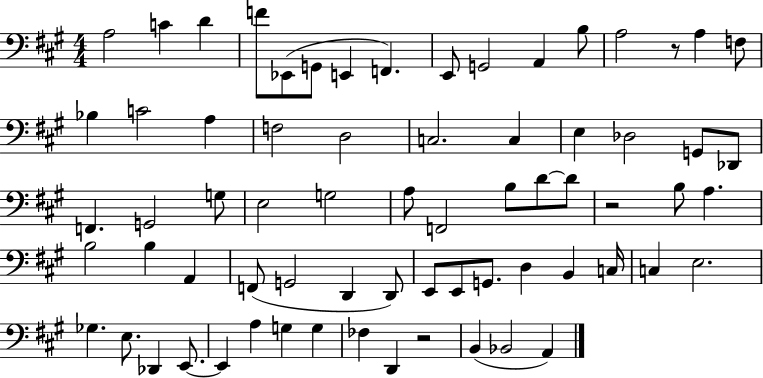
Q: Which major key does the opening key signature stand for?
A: A major